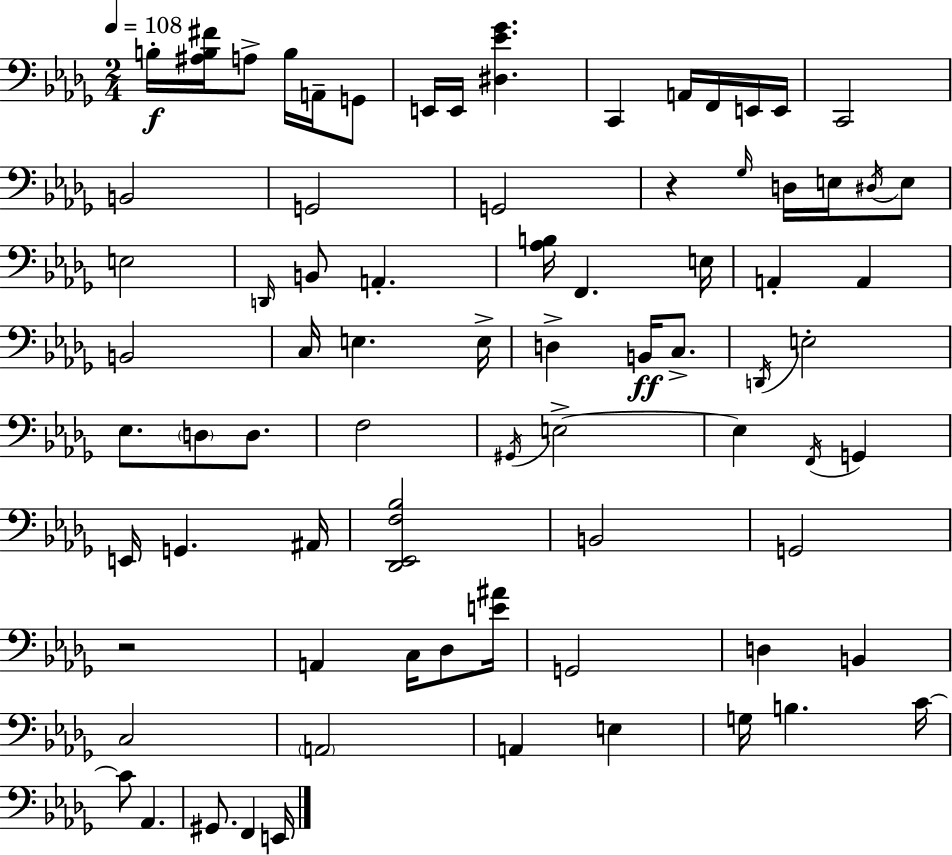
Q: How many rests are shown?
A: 2